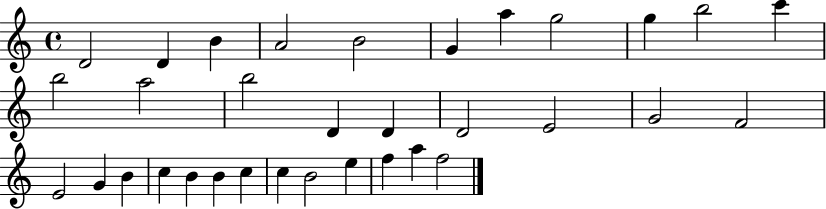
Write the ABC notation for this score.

X:1
T:
M:C
L:1/8
K:C
D4 D2 B2 | A4 B4 | G2 a2 g4 | g2 b4 c'2 |
b4 a4 | b4 D2 D2 | D4 E4 | G4 F4 |
E4 G2 B2 | c2 B2 B2 c2 | c2 B4 e2 | f2 a2 f4 |]